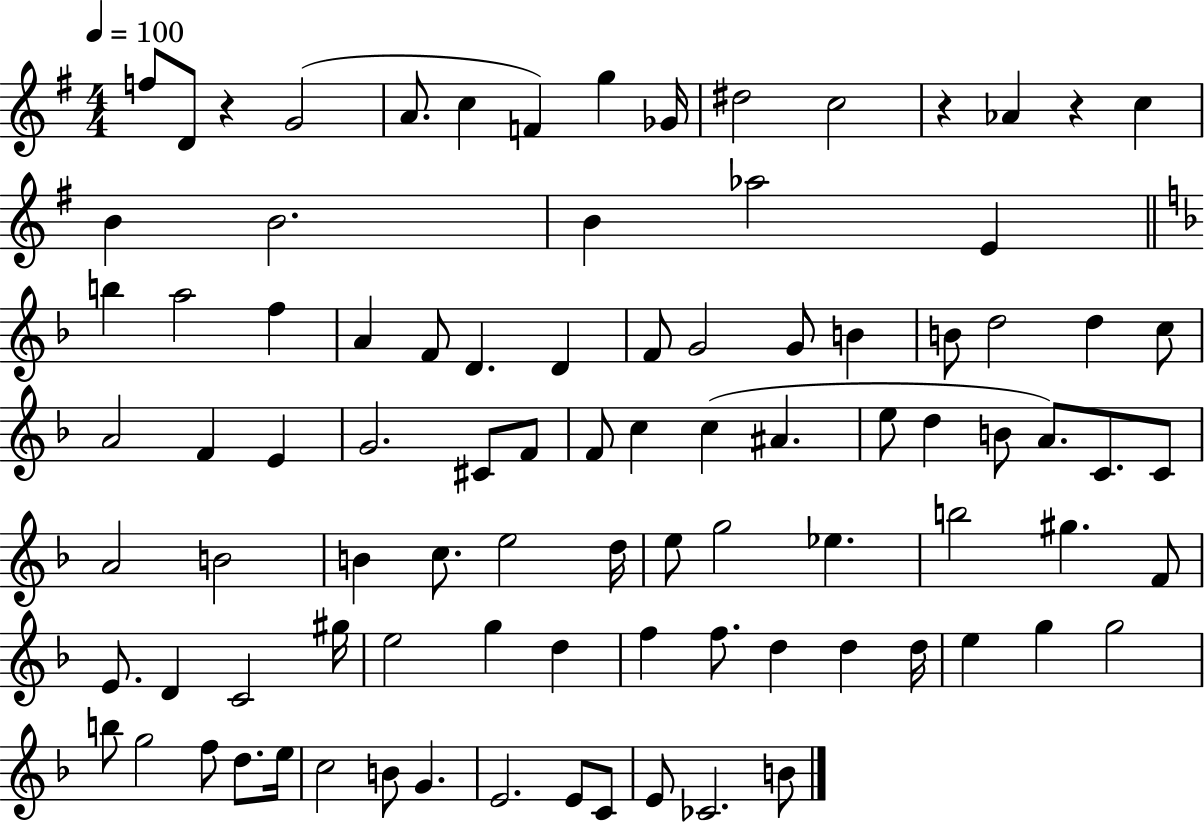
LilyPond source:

{
  \clef treble
  \numericTimeSignature
  \time 4/4
  \key g \major
  \tempo 4 = 100
  f''8 d'8 r4 g'2( | a'8. c''4 f'4) g''4 ges'16 | dis''2 c''2 | r4 aes'4 r4 c''4 | \break b'4 b'2. | b'4 aes''2 e'4 | \bar "||" \break \key f \major b''4 a''2 f''4 | a'4 f'8 d'4. d'4 | f'8 g'2 g'8 b'4 | b'8 d''2 d''4 c''8 | \break a'2 f'4 e'4 | g'2. cis'8 f'8 | f'8 c''4 c''4( ais'4. | e''8 d''4 b'8 a'8.) c'8. c'8 | \break a'2 b'2 | b'4 c''8. e''2 d''16 | e''8 g''2 ees''4. | b''2 gis''4. f'8 | \break e'8. d'4 c'2 gis''16 | e''2 g''4 d''4 | f''4 f''8. d''4 d''4 d''16 | e''4 g''4 g''2 | \break b''8 g''2 f''8 d''8. e''16 | c''2 b'8 g'4. | e'2. e'8 c'8 | e'8 ces'2. b'8 | \break \bar "|."
}